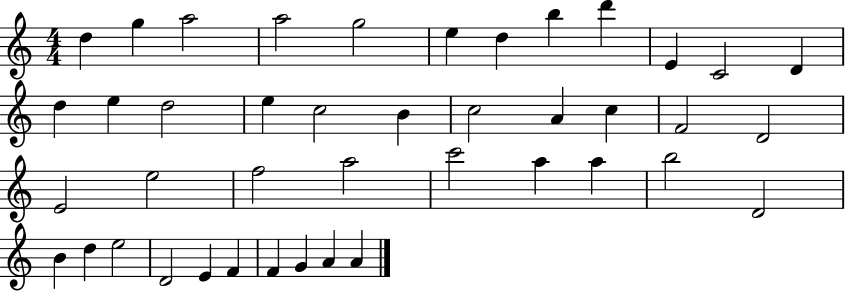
X:1
T:
M:4/4
L:1/8
K:C
d2 g2 a4 | a4 g4 | e2 d2 b2 d'2 | E2 C4 D2 |
d2 e2 d4 | e2 c4 B2 | c4 A2 c2 | F4 D4 |
E4 e4 | f4 a4 | c'4 a2 a2 | b4 D4 |
B2 d2 e4 | D4 E2 F2 | F2 G2 A2 A2 |]